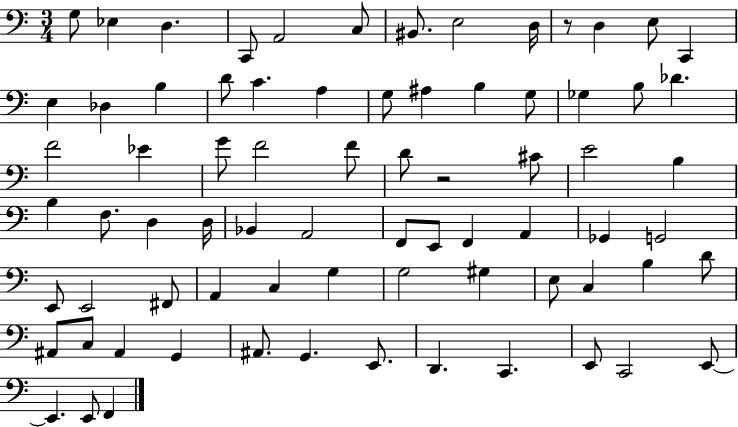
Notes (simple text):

G3/e Eb3/q D3/q. C2/e A2/h C3/e B#2/e. E3/h D3/s R/e D3/q E3/e C2/q E3/q Db3/q B3/q D4/e C4/q. A3/q G3/e A#3/q B3/q G3/e Gb3/q B3/e Db4/q. F4/h Eb4/q G4/e F4/h F4/e D4/e R/h C#4/e E4/h B3/q B3/q F3/e. D3/q D3/s Bb2/q A2/h F2/e E2/e F2/q A2/q Gb2/q G2/h E2/e E2/h F#2/e A2/q C3/q G3/q G3/h G#3/q E3/e C3/q B3/q D4/e A#2/e C3/e A#2/q G2/q A#2/e. G2/q. E2/e. D2/q. C2/q. E2/e C2/h E2/e E2/q. E2/e F2/q